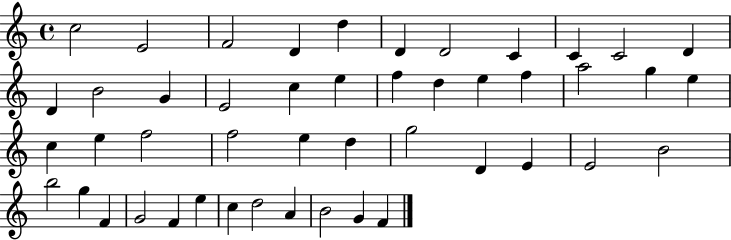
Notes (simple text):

C5/h E4/h F4/h D4/q D5/q D4/q D4/h C4/q C4/q C4/h D4/q D4/q B4/h G4/q E4/h C5/q E5/q F5/q D5/q E5/q F5/q A5/h G5/q E5/q C5/q E5/q F5/h F5/h E5/q D5/q G5/h D4/q E4/q E4/h B4/h B5/h G5/q F4/q G4/h F4/q E5/q C5/q D5/h A4/q B4/h G4/q F4/q